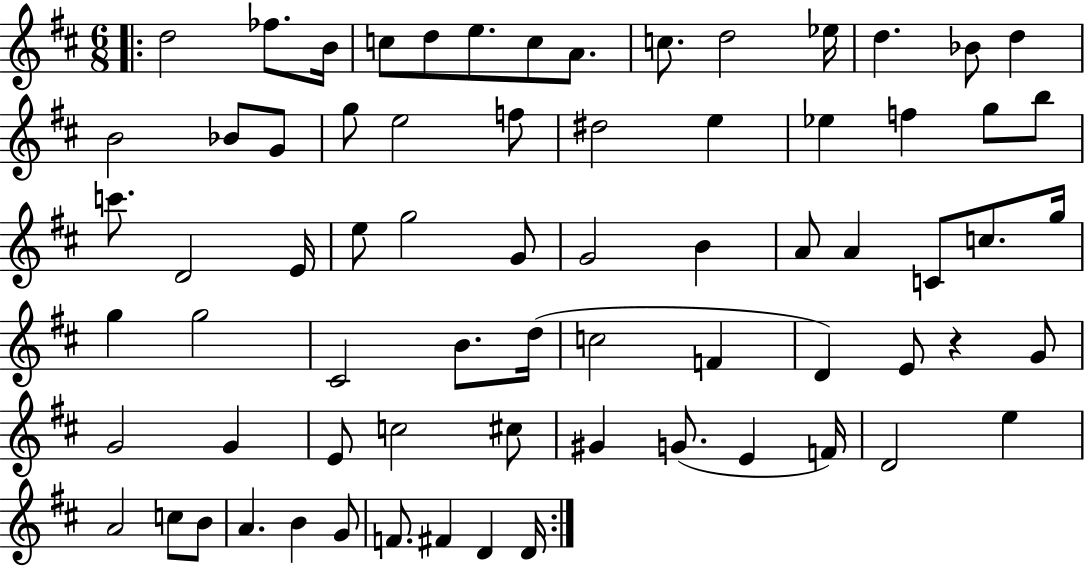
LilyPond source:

{
  \clef treble
  \numericTimeSignature
  \time 6/8
  \key d \major
  \repeat volta 2 { \bar ".|:" d''2 fes''8. b'16 | c''8 d''8 e''8. c''8 a'8. | c''8. d''2 ees''16 | d''4. bes'8 d''4 | \break b'2 bes'8 g'8 | g''8 e''2 f''8 | dis''2 e''4 | ees''4 f''4 g''8 b''8 | \break c'''8. d'2 e'16 | e''8 g''2 g'8 | g'2 b'4 | a'8 a'4 c'8 c''8. g''16 | \break g''4 g''2 | cis'2 b'8. d''16( | c''2 f'4 | d'4) e'8 r4 g'8 | \break g'2 g'4 | e'8 c''2 cis''8 | gis'4 g'8.( e'4 f'16) | d'2 e''4 | \break a'2 c''8 b'8 | a'4. b'4 g'8 | f'8. fis'4 d'4 d'16 | }
}